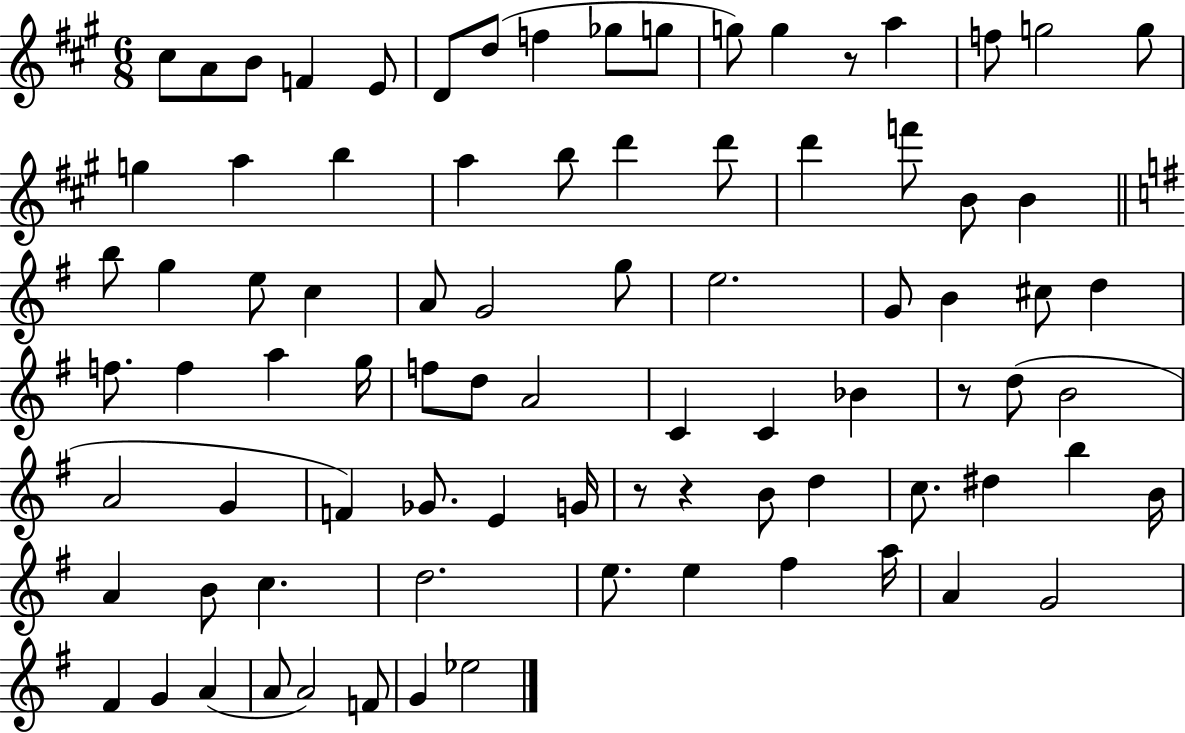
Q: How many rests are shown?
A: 4